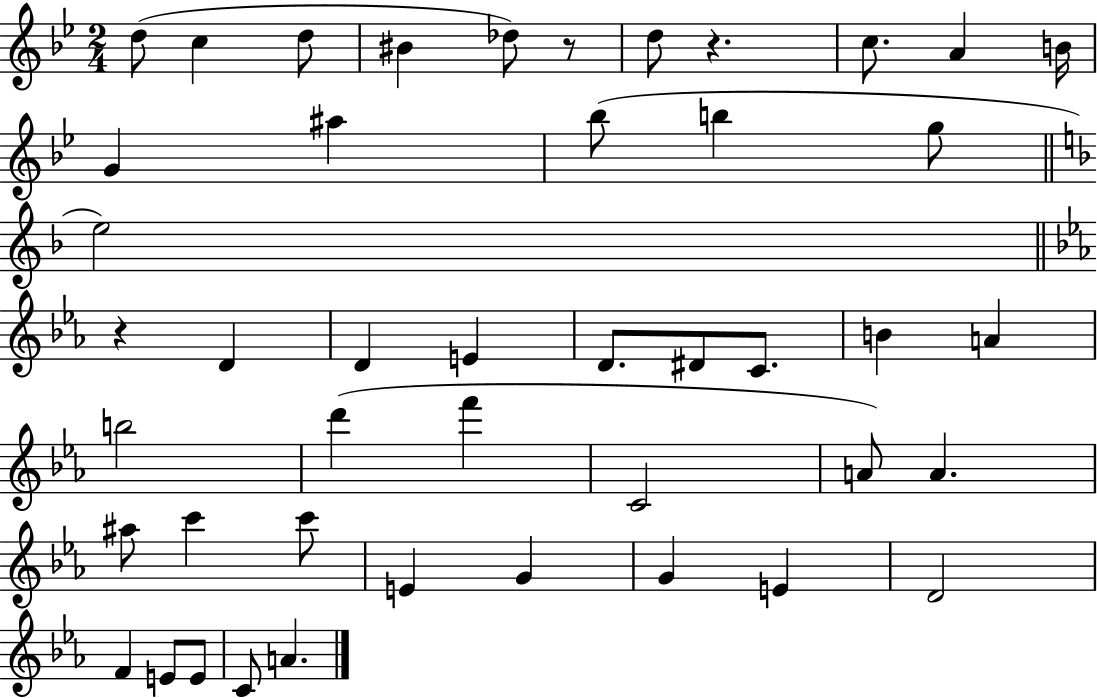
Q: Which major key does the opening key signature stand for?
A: Bb major